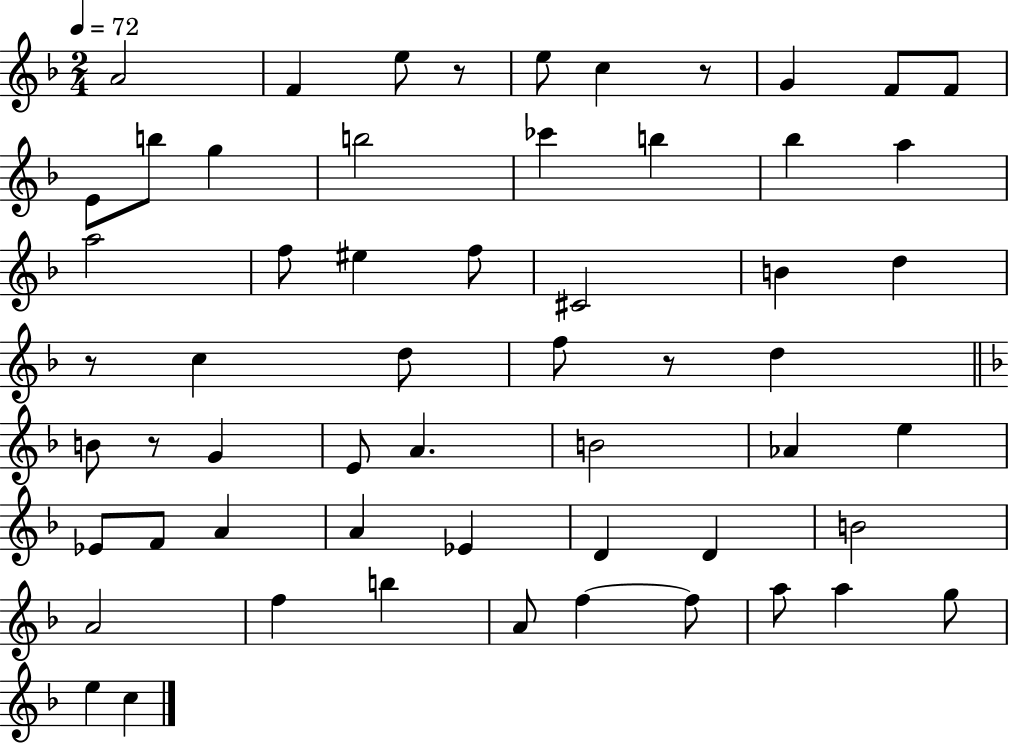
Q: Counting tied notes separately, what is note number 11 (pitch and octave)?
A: G5